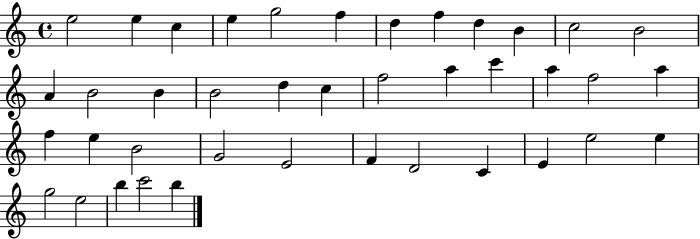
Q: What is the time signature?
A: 4/4